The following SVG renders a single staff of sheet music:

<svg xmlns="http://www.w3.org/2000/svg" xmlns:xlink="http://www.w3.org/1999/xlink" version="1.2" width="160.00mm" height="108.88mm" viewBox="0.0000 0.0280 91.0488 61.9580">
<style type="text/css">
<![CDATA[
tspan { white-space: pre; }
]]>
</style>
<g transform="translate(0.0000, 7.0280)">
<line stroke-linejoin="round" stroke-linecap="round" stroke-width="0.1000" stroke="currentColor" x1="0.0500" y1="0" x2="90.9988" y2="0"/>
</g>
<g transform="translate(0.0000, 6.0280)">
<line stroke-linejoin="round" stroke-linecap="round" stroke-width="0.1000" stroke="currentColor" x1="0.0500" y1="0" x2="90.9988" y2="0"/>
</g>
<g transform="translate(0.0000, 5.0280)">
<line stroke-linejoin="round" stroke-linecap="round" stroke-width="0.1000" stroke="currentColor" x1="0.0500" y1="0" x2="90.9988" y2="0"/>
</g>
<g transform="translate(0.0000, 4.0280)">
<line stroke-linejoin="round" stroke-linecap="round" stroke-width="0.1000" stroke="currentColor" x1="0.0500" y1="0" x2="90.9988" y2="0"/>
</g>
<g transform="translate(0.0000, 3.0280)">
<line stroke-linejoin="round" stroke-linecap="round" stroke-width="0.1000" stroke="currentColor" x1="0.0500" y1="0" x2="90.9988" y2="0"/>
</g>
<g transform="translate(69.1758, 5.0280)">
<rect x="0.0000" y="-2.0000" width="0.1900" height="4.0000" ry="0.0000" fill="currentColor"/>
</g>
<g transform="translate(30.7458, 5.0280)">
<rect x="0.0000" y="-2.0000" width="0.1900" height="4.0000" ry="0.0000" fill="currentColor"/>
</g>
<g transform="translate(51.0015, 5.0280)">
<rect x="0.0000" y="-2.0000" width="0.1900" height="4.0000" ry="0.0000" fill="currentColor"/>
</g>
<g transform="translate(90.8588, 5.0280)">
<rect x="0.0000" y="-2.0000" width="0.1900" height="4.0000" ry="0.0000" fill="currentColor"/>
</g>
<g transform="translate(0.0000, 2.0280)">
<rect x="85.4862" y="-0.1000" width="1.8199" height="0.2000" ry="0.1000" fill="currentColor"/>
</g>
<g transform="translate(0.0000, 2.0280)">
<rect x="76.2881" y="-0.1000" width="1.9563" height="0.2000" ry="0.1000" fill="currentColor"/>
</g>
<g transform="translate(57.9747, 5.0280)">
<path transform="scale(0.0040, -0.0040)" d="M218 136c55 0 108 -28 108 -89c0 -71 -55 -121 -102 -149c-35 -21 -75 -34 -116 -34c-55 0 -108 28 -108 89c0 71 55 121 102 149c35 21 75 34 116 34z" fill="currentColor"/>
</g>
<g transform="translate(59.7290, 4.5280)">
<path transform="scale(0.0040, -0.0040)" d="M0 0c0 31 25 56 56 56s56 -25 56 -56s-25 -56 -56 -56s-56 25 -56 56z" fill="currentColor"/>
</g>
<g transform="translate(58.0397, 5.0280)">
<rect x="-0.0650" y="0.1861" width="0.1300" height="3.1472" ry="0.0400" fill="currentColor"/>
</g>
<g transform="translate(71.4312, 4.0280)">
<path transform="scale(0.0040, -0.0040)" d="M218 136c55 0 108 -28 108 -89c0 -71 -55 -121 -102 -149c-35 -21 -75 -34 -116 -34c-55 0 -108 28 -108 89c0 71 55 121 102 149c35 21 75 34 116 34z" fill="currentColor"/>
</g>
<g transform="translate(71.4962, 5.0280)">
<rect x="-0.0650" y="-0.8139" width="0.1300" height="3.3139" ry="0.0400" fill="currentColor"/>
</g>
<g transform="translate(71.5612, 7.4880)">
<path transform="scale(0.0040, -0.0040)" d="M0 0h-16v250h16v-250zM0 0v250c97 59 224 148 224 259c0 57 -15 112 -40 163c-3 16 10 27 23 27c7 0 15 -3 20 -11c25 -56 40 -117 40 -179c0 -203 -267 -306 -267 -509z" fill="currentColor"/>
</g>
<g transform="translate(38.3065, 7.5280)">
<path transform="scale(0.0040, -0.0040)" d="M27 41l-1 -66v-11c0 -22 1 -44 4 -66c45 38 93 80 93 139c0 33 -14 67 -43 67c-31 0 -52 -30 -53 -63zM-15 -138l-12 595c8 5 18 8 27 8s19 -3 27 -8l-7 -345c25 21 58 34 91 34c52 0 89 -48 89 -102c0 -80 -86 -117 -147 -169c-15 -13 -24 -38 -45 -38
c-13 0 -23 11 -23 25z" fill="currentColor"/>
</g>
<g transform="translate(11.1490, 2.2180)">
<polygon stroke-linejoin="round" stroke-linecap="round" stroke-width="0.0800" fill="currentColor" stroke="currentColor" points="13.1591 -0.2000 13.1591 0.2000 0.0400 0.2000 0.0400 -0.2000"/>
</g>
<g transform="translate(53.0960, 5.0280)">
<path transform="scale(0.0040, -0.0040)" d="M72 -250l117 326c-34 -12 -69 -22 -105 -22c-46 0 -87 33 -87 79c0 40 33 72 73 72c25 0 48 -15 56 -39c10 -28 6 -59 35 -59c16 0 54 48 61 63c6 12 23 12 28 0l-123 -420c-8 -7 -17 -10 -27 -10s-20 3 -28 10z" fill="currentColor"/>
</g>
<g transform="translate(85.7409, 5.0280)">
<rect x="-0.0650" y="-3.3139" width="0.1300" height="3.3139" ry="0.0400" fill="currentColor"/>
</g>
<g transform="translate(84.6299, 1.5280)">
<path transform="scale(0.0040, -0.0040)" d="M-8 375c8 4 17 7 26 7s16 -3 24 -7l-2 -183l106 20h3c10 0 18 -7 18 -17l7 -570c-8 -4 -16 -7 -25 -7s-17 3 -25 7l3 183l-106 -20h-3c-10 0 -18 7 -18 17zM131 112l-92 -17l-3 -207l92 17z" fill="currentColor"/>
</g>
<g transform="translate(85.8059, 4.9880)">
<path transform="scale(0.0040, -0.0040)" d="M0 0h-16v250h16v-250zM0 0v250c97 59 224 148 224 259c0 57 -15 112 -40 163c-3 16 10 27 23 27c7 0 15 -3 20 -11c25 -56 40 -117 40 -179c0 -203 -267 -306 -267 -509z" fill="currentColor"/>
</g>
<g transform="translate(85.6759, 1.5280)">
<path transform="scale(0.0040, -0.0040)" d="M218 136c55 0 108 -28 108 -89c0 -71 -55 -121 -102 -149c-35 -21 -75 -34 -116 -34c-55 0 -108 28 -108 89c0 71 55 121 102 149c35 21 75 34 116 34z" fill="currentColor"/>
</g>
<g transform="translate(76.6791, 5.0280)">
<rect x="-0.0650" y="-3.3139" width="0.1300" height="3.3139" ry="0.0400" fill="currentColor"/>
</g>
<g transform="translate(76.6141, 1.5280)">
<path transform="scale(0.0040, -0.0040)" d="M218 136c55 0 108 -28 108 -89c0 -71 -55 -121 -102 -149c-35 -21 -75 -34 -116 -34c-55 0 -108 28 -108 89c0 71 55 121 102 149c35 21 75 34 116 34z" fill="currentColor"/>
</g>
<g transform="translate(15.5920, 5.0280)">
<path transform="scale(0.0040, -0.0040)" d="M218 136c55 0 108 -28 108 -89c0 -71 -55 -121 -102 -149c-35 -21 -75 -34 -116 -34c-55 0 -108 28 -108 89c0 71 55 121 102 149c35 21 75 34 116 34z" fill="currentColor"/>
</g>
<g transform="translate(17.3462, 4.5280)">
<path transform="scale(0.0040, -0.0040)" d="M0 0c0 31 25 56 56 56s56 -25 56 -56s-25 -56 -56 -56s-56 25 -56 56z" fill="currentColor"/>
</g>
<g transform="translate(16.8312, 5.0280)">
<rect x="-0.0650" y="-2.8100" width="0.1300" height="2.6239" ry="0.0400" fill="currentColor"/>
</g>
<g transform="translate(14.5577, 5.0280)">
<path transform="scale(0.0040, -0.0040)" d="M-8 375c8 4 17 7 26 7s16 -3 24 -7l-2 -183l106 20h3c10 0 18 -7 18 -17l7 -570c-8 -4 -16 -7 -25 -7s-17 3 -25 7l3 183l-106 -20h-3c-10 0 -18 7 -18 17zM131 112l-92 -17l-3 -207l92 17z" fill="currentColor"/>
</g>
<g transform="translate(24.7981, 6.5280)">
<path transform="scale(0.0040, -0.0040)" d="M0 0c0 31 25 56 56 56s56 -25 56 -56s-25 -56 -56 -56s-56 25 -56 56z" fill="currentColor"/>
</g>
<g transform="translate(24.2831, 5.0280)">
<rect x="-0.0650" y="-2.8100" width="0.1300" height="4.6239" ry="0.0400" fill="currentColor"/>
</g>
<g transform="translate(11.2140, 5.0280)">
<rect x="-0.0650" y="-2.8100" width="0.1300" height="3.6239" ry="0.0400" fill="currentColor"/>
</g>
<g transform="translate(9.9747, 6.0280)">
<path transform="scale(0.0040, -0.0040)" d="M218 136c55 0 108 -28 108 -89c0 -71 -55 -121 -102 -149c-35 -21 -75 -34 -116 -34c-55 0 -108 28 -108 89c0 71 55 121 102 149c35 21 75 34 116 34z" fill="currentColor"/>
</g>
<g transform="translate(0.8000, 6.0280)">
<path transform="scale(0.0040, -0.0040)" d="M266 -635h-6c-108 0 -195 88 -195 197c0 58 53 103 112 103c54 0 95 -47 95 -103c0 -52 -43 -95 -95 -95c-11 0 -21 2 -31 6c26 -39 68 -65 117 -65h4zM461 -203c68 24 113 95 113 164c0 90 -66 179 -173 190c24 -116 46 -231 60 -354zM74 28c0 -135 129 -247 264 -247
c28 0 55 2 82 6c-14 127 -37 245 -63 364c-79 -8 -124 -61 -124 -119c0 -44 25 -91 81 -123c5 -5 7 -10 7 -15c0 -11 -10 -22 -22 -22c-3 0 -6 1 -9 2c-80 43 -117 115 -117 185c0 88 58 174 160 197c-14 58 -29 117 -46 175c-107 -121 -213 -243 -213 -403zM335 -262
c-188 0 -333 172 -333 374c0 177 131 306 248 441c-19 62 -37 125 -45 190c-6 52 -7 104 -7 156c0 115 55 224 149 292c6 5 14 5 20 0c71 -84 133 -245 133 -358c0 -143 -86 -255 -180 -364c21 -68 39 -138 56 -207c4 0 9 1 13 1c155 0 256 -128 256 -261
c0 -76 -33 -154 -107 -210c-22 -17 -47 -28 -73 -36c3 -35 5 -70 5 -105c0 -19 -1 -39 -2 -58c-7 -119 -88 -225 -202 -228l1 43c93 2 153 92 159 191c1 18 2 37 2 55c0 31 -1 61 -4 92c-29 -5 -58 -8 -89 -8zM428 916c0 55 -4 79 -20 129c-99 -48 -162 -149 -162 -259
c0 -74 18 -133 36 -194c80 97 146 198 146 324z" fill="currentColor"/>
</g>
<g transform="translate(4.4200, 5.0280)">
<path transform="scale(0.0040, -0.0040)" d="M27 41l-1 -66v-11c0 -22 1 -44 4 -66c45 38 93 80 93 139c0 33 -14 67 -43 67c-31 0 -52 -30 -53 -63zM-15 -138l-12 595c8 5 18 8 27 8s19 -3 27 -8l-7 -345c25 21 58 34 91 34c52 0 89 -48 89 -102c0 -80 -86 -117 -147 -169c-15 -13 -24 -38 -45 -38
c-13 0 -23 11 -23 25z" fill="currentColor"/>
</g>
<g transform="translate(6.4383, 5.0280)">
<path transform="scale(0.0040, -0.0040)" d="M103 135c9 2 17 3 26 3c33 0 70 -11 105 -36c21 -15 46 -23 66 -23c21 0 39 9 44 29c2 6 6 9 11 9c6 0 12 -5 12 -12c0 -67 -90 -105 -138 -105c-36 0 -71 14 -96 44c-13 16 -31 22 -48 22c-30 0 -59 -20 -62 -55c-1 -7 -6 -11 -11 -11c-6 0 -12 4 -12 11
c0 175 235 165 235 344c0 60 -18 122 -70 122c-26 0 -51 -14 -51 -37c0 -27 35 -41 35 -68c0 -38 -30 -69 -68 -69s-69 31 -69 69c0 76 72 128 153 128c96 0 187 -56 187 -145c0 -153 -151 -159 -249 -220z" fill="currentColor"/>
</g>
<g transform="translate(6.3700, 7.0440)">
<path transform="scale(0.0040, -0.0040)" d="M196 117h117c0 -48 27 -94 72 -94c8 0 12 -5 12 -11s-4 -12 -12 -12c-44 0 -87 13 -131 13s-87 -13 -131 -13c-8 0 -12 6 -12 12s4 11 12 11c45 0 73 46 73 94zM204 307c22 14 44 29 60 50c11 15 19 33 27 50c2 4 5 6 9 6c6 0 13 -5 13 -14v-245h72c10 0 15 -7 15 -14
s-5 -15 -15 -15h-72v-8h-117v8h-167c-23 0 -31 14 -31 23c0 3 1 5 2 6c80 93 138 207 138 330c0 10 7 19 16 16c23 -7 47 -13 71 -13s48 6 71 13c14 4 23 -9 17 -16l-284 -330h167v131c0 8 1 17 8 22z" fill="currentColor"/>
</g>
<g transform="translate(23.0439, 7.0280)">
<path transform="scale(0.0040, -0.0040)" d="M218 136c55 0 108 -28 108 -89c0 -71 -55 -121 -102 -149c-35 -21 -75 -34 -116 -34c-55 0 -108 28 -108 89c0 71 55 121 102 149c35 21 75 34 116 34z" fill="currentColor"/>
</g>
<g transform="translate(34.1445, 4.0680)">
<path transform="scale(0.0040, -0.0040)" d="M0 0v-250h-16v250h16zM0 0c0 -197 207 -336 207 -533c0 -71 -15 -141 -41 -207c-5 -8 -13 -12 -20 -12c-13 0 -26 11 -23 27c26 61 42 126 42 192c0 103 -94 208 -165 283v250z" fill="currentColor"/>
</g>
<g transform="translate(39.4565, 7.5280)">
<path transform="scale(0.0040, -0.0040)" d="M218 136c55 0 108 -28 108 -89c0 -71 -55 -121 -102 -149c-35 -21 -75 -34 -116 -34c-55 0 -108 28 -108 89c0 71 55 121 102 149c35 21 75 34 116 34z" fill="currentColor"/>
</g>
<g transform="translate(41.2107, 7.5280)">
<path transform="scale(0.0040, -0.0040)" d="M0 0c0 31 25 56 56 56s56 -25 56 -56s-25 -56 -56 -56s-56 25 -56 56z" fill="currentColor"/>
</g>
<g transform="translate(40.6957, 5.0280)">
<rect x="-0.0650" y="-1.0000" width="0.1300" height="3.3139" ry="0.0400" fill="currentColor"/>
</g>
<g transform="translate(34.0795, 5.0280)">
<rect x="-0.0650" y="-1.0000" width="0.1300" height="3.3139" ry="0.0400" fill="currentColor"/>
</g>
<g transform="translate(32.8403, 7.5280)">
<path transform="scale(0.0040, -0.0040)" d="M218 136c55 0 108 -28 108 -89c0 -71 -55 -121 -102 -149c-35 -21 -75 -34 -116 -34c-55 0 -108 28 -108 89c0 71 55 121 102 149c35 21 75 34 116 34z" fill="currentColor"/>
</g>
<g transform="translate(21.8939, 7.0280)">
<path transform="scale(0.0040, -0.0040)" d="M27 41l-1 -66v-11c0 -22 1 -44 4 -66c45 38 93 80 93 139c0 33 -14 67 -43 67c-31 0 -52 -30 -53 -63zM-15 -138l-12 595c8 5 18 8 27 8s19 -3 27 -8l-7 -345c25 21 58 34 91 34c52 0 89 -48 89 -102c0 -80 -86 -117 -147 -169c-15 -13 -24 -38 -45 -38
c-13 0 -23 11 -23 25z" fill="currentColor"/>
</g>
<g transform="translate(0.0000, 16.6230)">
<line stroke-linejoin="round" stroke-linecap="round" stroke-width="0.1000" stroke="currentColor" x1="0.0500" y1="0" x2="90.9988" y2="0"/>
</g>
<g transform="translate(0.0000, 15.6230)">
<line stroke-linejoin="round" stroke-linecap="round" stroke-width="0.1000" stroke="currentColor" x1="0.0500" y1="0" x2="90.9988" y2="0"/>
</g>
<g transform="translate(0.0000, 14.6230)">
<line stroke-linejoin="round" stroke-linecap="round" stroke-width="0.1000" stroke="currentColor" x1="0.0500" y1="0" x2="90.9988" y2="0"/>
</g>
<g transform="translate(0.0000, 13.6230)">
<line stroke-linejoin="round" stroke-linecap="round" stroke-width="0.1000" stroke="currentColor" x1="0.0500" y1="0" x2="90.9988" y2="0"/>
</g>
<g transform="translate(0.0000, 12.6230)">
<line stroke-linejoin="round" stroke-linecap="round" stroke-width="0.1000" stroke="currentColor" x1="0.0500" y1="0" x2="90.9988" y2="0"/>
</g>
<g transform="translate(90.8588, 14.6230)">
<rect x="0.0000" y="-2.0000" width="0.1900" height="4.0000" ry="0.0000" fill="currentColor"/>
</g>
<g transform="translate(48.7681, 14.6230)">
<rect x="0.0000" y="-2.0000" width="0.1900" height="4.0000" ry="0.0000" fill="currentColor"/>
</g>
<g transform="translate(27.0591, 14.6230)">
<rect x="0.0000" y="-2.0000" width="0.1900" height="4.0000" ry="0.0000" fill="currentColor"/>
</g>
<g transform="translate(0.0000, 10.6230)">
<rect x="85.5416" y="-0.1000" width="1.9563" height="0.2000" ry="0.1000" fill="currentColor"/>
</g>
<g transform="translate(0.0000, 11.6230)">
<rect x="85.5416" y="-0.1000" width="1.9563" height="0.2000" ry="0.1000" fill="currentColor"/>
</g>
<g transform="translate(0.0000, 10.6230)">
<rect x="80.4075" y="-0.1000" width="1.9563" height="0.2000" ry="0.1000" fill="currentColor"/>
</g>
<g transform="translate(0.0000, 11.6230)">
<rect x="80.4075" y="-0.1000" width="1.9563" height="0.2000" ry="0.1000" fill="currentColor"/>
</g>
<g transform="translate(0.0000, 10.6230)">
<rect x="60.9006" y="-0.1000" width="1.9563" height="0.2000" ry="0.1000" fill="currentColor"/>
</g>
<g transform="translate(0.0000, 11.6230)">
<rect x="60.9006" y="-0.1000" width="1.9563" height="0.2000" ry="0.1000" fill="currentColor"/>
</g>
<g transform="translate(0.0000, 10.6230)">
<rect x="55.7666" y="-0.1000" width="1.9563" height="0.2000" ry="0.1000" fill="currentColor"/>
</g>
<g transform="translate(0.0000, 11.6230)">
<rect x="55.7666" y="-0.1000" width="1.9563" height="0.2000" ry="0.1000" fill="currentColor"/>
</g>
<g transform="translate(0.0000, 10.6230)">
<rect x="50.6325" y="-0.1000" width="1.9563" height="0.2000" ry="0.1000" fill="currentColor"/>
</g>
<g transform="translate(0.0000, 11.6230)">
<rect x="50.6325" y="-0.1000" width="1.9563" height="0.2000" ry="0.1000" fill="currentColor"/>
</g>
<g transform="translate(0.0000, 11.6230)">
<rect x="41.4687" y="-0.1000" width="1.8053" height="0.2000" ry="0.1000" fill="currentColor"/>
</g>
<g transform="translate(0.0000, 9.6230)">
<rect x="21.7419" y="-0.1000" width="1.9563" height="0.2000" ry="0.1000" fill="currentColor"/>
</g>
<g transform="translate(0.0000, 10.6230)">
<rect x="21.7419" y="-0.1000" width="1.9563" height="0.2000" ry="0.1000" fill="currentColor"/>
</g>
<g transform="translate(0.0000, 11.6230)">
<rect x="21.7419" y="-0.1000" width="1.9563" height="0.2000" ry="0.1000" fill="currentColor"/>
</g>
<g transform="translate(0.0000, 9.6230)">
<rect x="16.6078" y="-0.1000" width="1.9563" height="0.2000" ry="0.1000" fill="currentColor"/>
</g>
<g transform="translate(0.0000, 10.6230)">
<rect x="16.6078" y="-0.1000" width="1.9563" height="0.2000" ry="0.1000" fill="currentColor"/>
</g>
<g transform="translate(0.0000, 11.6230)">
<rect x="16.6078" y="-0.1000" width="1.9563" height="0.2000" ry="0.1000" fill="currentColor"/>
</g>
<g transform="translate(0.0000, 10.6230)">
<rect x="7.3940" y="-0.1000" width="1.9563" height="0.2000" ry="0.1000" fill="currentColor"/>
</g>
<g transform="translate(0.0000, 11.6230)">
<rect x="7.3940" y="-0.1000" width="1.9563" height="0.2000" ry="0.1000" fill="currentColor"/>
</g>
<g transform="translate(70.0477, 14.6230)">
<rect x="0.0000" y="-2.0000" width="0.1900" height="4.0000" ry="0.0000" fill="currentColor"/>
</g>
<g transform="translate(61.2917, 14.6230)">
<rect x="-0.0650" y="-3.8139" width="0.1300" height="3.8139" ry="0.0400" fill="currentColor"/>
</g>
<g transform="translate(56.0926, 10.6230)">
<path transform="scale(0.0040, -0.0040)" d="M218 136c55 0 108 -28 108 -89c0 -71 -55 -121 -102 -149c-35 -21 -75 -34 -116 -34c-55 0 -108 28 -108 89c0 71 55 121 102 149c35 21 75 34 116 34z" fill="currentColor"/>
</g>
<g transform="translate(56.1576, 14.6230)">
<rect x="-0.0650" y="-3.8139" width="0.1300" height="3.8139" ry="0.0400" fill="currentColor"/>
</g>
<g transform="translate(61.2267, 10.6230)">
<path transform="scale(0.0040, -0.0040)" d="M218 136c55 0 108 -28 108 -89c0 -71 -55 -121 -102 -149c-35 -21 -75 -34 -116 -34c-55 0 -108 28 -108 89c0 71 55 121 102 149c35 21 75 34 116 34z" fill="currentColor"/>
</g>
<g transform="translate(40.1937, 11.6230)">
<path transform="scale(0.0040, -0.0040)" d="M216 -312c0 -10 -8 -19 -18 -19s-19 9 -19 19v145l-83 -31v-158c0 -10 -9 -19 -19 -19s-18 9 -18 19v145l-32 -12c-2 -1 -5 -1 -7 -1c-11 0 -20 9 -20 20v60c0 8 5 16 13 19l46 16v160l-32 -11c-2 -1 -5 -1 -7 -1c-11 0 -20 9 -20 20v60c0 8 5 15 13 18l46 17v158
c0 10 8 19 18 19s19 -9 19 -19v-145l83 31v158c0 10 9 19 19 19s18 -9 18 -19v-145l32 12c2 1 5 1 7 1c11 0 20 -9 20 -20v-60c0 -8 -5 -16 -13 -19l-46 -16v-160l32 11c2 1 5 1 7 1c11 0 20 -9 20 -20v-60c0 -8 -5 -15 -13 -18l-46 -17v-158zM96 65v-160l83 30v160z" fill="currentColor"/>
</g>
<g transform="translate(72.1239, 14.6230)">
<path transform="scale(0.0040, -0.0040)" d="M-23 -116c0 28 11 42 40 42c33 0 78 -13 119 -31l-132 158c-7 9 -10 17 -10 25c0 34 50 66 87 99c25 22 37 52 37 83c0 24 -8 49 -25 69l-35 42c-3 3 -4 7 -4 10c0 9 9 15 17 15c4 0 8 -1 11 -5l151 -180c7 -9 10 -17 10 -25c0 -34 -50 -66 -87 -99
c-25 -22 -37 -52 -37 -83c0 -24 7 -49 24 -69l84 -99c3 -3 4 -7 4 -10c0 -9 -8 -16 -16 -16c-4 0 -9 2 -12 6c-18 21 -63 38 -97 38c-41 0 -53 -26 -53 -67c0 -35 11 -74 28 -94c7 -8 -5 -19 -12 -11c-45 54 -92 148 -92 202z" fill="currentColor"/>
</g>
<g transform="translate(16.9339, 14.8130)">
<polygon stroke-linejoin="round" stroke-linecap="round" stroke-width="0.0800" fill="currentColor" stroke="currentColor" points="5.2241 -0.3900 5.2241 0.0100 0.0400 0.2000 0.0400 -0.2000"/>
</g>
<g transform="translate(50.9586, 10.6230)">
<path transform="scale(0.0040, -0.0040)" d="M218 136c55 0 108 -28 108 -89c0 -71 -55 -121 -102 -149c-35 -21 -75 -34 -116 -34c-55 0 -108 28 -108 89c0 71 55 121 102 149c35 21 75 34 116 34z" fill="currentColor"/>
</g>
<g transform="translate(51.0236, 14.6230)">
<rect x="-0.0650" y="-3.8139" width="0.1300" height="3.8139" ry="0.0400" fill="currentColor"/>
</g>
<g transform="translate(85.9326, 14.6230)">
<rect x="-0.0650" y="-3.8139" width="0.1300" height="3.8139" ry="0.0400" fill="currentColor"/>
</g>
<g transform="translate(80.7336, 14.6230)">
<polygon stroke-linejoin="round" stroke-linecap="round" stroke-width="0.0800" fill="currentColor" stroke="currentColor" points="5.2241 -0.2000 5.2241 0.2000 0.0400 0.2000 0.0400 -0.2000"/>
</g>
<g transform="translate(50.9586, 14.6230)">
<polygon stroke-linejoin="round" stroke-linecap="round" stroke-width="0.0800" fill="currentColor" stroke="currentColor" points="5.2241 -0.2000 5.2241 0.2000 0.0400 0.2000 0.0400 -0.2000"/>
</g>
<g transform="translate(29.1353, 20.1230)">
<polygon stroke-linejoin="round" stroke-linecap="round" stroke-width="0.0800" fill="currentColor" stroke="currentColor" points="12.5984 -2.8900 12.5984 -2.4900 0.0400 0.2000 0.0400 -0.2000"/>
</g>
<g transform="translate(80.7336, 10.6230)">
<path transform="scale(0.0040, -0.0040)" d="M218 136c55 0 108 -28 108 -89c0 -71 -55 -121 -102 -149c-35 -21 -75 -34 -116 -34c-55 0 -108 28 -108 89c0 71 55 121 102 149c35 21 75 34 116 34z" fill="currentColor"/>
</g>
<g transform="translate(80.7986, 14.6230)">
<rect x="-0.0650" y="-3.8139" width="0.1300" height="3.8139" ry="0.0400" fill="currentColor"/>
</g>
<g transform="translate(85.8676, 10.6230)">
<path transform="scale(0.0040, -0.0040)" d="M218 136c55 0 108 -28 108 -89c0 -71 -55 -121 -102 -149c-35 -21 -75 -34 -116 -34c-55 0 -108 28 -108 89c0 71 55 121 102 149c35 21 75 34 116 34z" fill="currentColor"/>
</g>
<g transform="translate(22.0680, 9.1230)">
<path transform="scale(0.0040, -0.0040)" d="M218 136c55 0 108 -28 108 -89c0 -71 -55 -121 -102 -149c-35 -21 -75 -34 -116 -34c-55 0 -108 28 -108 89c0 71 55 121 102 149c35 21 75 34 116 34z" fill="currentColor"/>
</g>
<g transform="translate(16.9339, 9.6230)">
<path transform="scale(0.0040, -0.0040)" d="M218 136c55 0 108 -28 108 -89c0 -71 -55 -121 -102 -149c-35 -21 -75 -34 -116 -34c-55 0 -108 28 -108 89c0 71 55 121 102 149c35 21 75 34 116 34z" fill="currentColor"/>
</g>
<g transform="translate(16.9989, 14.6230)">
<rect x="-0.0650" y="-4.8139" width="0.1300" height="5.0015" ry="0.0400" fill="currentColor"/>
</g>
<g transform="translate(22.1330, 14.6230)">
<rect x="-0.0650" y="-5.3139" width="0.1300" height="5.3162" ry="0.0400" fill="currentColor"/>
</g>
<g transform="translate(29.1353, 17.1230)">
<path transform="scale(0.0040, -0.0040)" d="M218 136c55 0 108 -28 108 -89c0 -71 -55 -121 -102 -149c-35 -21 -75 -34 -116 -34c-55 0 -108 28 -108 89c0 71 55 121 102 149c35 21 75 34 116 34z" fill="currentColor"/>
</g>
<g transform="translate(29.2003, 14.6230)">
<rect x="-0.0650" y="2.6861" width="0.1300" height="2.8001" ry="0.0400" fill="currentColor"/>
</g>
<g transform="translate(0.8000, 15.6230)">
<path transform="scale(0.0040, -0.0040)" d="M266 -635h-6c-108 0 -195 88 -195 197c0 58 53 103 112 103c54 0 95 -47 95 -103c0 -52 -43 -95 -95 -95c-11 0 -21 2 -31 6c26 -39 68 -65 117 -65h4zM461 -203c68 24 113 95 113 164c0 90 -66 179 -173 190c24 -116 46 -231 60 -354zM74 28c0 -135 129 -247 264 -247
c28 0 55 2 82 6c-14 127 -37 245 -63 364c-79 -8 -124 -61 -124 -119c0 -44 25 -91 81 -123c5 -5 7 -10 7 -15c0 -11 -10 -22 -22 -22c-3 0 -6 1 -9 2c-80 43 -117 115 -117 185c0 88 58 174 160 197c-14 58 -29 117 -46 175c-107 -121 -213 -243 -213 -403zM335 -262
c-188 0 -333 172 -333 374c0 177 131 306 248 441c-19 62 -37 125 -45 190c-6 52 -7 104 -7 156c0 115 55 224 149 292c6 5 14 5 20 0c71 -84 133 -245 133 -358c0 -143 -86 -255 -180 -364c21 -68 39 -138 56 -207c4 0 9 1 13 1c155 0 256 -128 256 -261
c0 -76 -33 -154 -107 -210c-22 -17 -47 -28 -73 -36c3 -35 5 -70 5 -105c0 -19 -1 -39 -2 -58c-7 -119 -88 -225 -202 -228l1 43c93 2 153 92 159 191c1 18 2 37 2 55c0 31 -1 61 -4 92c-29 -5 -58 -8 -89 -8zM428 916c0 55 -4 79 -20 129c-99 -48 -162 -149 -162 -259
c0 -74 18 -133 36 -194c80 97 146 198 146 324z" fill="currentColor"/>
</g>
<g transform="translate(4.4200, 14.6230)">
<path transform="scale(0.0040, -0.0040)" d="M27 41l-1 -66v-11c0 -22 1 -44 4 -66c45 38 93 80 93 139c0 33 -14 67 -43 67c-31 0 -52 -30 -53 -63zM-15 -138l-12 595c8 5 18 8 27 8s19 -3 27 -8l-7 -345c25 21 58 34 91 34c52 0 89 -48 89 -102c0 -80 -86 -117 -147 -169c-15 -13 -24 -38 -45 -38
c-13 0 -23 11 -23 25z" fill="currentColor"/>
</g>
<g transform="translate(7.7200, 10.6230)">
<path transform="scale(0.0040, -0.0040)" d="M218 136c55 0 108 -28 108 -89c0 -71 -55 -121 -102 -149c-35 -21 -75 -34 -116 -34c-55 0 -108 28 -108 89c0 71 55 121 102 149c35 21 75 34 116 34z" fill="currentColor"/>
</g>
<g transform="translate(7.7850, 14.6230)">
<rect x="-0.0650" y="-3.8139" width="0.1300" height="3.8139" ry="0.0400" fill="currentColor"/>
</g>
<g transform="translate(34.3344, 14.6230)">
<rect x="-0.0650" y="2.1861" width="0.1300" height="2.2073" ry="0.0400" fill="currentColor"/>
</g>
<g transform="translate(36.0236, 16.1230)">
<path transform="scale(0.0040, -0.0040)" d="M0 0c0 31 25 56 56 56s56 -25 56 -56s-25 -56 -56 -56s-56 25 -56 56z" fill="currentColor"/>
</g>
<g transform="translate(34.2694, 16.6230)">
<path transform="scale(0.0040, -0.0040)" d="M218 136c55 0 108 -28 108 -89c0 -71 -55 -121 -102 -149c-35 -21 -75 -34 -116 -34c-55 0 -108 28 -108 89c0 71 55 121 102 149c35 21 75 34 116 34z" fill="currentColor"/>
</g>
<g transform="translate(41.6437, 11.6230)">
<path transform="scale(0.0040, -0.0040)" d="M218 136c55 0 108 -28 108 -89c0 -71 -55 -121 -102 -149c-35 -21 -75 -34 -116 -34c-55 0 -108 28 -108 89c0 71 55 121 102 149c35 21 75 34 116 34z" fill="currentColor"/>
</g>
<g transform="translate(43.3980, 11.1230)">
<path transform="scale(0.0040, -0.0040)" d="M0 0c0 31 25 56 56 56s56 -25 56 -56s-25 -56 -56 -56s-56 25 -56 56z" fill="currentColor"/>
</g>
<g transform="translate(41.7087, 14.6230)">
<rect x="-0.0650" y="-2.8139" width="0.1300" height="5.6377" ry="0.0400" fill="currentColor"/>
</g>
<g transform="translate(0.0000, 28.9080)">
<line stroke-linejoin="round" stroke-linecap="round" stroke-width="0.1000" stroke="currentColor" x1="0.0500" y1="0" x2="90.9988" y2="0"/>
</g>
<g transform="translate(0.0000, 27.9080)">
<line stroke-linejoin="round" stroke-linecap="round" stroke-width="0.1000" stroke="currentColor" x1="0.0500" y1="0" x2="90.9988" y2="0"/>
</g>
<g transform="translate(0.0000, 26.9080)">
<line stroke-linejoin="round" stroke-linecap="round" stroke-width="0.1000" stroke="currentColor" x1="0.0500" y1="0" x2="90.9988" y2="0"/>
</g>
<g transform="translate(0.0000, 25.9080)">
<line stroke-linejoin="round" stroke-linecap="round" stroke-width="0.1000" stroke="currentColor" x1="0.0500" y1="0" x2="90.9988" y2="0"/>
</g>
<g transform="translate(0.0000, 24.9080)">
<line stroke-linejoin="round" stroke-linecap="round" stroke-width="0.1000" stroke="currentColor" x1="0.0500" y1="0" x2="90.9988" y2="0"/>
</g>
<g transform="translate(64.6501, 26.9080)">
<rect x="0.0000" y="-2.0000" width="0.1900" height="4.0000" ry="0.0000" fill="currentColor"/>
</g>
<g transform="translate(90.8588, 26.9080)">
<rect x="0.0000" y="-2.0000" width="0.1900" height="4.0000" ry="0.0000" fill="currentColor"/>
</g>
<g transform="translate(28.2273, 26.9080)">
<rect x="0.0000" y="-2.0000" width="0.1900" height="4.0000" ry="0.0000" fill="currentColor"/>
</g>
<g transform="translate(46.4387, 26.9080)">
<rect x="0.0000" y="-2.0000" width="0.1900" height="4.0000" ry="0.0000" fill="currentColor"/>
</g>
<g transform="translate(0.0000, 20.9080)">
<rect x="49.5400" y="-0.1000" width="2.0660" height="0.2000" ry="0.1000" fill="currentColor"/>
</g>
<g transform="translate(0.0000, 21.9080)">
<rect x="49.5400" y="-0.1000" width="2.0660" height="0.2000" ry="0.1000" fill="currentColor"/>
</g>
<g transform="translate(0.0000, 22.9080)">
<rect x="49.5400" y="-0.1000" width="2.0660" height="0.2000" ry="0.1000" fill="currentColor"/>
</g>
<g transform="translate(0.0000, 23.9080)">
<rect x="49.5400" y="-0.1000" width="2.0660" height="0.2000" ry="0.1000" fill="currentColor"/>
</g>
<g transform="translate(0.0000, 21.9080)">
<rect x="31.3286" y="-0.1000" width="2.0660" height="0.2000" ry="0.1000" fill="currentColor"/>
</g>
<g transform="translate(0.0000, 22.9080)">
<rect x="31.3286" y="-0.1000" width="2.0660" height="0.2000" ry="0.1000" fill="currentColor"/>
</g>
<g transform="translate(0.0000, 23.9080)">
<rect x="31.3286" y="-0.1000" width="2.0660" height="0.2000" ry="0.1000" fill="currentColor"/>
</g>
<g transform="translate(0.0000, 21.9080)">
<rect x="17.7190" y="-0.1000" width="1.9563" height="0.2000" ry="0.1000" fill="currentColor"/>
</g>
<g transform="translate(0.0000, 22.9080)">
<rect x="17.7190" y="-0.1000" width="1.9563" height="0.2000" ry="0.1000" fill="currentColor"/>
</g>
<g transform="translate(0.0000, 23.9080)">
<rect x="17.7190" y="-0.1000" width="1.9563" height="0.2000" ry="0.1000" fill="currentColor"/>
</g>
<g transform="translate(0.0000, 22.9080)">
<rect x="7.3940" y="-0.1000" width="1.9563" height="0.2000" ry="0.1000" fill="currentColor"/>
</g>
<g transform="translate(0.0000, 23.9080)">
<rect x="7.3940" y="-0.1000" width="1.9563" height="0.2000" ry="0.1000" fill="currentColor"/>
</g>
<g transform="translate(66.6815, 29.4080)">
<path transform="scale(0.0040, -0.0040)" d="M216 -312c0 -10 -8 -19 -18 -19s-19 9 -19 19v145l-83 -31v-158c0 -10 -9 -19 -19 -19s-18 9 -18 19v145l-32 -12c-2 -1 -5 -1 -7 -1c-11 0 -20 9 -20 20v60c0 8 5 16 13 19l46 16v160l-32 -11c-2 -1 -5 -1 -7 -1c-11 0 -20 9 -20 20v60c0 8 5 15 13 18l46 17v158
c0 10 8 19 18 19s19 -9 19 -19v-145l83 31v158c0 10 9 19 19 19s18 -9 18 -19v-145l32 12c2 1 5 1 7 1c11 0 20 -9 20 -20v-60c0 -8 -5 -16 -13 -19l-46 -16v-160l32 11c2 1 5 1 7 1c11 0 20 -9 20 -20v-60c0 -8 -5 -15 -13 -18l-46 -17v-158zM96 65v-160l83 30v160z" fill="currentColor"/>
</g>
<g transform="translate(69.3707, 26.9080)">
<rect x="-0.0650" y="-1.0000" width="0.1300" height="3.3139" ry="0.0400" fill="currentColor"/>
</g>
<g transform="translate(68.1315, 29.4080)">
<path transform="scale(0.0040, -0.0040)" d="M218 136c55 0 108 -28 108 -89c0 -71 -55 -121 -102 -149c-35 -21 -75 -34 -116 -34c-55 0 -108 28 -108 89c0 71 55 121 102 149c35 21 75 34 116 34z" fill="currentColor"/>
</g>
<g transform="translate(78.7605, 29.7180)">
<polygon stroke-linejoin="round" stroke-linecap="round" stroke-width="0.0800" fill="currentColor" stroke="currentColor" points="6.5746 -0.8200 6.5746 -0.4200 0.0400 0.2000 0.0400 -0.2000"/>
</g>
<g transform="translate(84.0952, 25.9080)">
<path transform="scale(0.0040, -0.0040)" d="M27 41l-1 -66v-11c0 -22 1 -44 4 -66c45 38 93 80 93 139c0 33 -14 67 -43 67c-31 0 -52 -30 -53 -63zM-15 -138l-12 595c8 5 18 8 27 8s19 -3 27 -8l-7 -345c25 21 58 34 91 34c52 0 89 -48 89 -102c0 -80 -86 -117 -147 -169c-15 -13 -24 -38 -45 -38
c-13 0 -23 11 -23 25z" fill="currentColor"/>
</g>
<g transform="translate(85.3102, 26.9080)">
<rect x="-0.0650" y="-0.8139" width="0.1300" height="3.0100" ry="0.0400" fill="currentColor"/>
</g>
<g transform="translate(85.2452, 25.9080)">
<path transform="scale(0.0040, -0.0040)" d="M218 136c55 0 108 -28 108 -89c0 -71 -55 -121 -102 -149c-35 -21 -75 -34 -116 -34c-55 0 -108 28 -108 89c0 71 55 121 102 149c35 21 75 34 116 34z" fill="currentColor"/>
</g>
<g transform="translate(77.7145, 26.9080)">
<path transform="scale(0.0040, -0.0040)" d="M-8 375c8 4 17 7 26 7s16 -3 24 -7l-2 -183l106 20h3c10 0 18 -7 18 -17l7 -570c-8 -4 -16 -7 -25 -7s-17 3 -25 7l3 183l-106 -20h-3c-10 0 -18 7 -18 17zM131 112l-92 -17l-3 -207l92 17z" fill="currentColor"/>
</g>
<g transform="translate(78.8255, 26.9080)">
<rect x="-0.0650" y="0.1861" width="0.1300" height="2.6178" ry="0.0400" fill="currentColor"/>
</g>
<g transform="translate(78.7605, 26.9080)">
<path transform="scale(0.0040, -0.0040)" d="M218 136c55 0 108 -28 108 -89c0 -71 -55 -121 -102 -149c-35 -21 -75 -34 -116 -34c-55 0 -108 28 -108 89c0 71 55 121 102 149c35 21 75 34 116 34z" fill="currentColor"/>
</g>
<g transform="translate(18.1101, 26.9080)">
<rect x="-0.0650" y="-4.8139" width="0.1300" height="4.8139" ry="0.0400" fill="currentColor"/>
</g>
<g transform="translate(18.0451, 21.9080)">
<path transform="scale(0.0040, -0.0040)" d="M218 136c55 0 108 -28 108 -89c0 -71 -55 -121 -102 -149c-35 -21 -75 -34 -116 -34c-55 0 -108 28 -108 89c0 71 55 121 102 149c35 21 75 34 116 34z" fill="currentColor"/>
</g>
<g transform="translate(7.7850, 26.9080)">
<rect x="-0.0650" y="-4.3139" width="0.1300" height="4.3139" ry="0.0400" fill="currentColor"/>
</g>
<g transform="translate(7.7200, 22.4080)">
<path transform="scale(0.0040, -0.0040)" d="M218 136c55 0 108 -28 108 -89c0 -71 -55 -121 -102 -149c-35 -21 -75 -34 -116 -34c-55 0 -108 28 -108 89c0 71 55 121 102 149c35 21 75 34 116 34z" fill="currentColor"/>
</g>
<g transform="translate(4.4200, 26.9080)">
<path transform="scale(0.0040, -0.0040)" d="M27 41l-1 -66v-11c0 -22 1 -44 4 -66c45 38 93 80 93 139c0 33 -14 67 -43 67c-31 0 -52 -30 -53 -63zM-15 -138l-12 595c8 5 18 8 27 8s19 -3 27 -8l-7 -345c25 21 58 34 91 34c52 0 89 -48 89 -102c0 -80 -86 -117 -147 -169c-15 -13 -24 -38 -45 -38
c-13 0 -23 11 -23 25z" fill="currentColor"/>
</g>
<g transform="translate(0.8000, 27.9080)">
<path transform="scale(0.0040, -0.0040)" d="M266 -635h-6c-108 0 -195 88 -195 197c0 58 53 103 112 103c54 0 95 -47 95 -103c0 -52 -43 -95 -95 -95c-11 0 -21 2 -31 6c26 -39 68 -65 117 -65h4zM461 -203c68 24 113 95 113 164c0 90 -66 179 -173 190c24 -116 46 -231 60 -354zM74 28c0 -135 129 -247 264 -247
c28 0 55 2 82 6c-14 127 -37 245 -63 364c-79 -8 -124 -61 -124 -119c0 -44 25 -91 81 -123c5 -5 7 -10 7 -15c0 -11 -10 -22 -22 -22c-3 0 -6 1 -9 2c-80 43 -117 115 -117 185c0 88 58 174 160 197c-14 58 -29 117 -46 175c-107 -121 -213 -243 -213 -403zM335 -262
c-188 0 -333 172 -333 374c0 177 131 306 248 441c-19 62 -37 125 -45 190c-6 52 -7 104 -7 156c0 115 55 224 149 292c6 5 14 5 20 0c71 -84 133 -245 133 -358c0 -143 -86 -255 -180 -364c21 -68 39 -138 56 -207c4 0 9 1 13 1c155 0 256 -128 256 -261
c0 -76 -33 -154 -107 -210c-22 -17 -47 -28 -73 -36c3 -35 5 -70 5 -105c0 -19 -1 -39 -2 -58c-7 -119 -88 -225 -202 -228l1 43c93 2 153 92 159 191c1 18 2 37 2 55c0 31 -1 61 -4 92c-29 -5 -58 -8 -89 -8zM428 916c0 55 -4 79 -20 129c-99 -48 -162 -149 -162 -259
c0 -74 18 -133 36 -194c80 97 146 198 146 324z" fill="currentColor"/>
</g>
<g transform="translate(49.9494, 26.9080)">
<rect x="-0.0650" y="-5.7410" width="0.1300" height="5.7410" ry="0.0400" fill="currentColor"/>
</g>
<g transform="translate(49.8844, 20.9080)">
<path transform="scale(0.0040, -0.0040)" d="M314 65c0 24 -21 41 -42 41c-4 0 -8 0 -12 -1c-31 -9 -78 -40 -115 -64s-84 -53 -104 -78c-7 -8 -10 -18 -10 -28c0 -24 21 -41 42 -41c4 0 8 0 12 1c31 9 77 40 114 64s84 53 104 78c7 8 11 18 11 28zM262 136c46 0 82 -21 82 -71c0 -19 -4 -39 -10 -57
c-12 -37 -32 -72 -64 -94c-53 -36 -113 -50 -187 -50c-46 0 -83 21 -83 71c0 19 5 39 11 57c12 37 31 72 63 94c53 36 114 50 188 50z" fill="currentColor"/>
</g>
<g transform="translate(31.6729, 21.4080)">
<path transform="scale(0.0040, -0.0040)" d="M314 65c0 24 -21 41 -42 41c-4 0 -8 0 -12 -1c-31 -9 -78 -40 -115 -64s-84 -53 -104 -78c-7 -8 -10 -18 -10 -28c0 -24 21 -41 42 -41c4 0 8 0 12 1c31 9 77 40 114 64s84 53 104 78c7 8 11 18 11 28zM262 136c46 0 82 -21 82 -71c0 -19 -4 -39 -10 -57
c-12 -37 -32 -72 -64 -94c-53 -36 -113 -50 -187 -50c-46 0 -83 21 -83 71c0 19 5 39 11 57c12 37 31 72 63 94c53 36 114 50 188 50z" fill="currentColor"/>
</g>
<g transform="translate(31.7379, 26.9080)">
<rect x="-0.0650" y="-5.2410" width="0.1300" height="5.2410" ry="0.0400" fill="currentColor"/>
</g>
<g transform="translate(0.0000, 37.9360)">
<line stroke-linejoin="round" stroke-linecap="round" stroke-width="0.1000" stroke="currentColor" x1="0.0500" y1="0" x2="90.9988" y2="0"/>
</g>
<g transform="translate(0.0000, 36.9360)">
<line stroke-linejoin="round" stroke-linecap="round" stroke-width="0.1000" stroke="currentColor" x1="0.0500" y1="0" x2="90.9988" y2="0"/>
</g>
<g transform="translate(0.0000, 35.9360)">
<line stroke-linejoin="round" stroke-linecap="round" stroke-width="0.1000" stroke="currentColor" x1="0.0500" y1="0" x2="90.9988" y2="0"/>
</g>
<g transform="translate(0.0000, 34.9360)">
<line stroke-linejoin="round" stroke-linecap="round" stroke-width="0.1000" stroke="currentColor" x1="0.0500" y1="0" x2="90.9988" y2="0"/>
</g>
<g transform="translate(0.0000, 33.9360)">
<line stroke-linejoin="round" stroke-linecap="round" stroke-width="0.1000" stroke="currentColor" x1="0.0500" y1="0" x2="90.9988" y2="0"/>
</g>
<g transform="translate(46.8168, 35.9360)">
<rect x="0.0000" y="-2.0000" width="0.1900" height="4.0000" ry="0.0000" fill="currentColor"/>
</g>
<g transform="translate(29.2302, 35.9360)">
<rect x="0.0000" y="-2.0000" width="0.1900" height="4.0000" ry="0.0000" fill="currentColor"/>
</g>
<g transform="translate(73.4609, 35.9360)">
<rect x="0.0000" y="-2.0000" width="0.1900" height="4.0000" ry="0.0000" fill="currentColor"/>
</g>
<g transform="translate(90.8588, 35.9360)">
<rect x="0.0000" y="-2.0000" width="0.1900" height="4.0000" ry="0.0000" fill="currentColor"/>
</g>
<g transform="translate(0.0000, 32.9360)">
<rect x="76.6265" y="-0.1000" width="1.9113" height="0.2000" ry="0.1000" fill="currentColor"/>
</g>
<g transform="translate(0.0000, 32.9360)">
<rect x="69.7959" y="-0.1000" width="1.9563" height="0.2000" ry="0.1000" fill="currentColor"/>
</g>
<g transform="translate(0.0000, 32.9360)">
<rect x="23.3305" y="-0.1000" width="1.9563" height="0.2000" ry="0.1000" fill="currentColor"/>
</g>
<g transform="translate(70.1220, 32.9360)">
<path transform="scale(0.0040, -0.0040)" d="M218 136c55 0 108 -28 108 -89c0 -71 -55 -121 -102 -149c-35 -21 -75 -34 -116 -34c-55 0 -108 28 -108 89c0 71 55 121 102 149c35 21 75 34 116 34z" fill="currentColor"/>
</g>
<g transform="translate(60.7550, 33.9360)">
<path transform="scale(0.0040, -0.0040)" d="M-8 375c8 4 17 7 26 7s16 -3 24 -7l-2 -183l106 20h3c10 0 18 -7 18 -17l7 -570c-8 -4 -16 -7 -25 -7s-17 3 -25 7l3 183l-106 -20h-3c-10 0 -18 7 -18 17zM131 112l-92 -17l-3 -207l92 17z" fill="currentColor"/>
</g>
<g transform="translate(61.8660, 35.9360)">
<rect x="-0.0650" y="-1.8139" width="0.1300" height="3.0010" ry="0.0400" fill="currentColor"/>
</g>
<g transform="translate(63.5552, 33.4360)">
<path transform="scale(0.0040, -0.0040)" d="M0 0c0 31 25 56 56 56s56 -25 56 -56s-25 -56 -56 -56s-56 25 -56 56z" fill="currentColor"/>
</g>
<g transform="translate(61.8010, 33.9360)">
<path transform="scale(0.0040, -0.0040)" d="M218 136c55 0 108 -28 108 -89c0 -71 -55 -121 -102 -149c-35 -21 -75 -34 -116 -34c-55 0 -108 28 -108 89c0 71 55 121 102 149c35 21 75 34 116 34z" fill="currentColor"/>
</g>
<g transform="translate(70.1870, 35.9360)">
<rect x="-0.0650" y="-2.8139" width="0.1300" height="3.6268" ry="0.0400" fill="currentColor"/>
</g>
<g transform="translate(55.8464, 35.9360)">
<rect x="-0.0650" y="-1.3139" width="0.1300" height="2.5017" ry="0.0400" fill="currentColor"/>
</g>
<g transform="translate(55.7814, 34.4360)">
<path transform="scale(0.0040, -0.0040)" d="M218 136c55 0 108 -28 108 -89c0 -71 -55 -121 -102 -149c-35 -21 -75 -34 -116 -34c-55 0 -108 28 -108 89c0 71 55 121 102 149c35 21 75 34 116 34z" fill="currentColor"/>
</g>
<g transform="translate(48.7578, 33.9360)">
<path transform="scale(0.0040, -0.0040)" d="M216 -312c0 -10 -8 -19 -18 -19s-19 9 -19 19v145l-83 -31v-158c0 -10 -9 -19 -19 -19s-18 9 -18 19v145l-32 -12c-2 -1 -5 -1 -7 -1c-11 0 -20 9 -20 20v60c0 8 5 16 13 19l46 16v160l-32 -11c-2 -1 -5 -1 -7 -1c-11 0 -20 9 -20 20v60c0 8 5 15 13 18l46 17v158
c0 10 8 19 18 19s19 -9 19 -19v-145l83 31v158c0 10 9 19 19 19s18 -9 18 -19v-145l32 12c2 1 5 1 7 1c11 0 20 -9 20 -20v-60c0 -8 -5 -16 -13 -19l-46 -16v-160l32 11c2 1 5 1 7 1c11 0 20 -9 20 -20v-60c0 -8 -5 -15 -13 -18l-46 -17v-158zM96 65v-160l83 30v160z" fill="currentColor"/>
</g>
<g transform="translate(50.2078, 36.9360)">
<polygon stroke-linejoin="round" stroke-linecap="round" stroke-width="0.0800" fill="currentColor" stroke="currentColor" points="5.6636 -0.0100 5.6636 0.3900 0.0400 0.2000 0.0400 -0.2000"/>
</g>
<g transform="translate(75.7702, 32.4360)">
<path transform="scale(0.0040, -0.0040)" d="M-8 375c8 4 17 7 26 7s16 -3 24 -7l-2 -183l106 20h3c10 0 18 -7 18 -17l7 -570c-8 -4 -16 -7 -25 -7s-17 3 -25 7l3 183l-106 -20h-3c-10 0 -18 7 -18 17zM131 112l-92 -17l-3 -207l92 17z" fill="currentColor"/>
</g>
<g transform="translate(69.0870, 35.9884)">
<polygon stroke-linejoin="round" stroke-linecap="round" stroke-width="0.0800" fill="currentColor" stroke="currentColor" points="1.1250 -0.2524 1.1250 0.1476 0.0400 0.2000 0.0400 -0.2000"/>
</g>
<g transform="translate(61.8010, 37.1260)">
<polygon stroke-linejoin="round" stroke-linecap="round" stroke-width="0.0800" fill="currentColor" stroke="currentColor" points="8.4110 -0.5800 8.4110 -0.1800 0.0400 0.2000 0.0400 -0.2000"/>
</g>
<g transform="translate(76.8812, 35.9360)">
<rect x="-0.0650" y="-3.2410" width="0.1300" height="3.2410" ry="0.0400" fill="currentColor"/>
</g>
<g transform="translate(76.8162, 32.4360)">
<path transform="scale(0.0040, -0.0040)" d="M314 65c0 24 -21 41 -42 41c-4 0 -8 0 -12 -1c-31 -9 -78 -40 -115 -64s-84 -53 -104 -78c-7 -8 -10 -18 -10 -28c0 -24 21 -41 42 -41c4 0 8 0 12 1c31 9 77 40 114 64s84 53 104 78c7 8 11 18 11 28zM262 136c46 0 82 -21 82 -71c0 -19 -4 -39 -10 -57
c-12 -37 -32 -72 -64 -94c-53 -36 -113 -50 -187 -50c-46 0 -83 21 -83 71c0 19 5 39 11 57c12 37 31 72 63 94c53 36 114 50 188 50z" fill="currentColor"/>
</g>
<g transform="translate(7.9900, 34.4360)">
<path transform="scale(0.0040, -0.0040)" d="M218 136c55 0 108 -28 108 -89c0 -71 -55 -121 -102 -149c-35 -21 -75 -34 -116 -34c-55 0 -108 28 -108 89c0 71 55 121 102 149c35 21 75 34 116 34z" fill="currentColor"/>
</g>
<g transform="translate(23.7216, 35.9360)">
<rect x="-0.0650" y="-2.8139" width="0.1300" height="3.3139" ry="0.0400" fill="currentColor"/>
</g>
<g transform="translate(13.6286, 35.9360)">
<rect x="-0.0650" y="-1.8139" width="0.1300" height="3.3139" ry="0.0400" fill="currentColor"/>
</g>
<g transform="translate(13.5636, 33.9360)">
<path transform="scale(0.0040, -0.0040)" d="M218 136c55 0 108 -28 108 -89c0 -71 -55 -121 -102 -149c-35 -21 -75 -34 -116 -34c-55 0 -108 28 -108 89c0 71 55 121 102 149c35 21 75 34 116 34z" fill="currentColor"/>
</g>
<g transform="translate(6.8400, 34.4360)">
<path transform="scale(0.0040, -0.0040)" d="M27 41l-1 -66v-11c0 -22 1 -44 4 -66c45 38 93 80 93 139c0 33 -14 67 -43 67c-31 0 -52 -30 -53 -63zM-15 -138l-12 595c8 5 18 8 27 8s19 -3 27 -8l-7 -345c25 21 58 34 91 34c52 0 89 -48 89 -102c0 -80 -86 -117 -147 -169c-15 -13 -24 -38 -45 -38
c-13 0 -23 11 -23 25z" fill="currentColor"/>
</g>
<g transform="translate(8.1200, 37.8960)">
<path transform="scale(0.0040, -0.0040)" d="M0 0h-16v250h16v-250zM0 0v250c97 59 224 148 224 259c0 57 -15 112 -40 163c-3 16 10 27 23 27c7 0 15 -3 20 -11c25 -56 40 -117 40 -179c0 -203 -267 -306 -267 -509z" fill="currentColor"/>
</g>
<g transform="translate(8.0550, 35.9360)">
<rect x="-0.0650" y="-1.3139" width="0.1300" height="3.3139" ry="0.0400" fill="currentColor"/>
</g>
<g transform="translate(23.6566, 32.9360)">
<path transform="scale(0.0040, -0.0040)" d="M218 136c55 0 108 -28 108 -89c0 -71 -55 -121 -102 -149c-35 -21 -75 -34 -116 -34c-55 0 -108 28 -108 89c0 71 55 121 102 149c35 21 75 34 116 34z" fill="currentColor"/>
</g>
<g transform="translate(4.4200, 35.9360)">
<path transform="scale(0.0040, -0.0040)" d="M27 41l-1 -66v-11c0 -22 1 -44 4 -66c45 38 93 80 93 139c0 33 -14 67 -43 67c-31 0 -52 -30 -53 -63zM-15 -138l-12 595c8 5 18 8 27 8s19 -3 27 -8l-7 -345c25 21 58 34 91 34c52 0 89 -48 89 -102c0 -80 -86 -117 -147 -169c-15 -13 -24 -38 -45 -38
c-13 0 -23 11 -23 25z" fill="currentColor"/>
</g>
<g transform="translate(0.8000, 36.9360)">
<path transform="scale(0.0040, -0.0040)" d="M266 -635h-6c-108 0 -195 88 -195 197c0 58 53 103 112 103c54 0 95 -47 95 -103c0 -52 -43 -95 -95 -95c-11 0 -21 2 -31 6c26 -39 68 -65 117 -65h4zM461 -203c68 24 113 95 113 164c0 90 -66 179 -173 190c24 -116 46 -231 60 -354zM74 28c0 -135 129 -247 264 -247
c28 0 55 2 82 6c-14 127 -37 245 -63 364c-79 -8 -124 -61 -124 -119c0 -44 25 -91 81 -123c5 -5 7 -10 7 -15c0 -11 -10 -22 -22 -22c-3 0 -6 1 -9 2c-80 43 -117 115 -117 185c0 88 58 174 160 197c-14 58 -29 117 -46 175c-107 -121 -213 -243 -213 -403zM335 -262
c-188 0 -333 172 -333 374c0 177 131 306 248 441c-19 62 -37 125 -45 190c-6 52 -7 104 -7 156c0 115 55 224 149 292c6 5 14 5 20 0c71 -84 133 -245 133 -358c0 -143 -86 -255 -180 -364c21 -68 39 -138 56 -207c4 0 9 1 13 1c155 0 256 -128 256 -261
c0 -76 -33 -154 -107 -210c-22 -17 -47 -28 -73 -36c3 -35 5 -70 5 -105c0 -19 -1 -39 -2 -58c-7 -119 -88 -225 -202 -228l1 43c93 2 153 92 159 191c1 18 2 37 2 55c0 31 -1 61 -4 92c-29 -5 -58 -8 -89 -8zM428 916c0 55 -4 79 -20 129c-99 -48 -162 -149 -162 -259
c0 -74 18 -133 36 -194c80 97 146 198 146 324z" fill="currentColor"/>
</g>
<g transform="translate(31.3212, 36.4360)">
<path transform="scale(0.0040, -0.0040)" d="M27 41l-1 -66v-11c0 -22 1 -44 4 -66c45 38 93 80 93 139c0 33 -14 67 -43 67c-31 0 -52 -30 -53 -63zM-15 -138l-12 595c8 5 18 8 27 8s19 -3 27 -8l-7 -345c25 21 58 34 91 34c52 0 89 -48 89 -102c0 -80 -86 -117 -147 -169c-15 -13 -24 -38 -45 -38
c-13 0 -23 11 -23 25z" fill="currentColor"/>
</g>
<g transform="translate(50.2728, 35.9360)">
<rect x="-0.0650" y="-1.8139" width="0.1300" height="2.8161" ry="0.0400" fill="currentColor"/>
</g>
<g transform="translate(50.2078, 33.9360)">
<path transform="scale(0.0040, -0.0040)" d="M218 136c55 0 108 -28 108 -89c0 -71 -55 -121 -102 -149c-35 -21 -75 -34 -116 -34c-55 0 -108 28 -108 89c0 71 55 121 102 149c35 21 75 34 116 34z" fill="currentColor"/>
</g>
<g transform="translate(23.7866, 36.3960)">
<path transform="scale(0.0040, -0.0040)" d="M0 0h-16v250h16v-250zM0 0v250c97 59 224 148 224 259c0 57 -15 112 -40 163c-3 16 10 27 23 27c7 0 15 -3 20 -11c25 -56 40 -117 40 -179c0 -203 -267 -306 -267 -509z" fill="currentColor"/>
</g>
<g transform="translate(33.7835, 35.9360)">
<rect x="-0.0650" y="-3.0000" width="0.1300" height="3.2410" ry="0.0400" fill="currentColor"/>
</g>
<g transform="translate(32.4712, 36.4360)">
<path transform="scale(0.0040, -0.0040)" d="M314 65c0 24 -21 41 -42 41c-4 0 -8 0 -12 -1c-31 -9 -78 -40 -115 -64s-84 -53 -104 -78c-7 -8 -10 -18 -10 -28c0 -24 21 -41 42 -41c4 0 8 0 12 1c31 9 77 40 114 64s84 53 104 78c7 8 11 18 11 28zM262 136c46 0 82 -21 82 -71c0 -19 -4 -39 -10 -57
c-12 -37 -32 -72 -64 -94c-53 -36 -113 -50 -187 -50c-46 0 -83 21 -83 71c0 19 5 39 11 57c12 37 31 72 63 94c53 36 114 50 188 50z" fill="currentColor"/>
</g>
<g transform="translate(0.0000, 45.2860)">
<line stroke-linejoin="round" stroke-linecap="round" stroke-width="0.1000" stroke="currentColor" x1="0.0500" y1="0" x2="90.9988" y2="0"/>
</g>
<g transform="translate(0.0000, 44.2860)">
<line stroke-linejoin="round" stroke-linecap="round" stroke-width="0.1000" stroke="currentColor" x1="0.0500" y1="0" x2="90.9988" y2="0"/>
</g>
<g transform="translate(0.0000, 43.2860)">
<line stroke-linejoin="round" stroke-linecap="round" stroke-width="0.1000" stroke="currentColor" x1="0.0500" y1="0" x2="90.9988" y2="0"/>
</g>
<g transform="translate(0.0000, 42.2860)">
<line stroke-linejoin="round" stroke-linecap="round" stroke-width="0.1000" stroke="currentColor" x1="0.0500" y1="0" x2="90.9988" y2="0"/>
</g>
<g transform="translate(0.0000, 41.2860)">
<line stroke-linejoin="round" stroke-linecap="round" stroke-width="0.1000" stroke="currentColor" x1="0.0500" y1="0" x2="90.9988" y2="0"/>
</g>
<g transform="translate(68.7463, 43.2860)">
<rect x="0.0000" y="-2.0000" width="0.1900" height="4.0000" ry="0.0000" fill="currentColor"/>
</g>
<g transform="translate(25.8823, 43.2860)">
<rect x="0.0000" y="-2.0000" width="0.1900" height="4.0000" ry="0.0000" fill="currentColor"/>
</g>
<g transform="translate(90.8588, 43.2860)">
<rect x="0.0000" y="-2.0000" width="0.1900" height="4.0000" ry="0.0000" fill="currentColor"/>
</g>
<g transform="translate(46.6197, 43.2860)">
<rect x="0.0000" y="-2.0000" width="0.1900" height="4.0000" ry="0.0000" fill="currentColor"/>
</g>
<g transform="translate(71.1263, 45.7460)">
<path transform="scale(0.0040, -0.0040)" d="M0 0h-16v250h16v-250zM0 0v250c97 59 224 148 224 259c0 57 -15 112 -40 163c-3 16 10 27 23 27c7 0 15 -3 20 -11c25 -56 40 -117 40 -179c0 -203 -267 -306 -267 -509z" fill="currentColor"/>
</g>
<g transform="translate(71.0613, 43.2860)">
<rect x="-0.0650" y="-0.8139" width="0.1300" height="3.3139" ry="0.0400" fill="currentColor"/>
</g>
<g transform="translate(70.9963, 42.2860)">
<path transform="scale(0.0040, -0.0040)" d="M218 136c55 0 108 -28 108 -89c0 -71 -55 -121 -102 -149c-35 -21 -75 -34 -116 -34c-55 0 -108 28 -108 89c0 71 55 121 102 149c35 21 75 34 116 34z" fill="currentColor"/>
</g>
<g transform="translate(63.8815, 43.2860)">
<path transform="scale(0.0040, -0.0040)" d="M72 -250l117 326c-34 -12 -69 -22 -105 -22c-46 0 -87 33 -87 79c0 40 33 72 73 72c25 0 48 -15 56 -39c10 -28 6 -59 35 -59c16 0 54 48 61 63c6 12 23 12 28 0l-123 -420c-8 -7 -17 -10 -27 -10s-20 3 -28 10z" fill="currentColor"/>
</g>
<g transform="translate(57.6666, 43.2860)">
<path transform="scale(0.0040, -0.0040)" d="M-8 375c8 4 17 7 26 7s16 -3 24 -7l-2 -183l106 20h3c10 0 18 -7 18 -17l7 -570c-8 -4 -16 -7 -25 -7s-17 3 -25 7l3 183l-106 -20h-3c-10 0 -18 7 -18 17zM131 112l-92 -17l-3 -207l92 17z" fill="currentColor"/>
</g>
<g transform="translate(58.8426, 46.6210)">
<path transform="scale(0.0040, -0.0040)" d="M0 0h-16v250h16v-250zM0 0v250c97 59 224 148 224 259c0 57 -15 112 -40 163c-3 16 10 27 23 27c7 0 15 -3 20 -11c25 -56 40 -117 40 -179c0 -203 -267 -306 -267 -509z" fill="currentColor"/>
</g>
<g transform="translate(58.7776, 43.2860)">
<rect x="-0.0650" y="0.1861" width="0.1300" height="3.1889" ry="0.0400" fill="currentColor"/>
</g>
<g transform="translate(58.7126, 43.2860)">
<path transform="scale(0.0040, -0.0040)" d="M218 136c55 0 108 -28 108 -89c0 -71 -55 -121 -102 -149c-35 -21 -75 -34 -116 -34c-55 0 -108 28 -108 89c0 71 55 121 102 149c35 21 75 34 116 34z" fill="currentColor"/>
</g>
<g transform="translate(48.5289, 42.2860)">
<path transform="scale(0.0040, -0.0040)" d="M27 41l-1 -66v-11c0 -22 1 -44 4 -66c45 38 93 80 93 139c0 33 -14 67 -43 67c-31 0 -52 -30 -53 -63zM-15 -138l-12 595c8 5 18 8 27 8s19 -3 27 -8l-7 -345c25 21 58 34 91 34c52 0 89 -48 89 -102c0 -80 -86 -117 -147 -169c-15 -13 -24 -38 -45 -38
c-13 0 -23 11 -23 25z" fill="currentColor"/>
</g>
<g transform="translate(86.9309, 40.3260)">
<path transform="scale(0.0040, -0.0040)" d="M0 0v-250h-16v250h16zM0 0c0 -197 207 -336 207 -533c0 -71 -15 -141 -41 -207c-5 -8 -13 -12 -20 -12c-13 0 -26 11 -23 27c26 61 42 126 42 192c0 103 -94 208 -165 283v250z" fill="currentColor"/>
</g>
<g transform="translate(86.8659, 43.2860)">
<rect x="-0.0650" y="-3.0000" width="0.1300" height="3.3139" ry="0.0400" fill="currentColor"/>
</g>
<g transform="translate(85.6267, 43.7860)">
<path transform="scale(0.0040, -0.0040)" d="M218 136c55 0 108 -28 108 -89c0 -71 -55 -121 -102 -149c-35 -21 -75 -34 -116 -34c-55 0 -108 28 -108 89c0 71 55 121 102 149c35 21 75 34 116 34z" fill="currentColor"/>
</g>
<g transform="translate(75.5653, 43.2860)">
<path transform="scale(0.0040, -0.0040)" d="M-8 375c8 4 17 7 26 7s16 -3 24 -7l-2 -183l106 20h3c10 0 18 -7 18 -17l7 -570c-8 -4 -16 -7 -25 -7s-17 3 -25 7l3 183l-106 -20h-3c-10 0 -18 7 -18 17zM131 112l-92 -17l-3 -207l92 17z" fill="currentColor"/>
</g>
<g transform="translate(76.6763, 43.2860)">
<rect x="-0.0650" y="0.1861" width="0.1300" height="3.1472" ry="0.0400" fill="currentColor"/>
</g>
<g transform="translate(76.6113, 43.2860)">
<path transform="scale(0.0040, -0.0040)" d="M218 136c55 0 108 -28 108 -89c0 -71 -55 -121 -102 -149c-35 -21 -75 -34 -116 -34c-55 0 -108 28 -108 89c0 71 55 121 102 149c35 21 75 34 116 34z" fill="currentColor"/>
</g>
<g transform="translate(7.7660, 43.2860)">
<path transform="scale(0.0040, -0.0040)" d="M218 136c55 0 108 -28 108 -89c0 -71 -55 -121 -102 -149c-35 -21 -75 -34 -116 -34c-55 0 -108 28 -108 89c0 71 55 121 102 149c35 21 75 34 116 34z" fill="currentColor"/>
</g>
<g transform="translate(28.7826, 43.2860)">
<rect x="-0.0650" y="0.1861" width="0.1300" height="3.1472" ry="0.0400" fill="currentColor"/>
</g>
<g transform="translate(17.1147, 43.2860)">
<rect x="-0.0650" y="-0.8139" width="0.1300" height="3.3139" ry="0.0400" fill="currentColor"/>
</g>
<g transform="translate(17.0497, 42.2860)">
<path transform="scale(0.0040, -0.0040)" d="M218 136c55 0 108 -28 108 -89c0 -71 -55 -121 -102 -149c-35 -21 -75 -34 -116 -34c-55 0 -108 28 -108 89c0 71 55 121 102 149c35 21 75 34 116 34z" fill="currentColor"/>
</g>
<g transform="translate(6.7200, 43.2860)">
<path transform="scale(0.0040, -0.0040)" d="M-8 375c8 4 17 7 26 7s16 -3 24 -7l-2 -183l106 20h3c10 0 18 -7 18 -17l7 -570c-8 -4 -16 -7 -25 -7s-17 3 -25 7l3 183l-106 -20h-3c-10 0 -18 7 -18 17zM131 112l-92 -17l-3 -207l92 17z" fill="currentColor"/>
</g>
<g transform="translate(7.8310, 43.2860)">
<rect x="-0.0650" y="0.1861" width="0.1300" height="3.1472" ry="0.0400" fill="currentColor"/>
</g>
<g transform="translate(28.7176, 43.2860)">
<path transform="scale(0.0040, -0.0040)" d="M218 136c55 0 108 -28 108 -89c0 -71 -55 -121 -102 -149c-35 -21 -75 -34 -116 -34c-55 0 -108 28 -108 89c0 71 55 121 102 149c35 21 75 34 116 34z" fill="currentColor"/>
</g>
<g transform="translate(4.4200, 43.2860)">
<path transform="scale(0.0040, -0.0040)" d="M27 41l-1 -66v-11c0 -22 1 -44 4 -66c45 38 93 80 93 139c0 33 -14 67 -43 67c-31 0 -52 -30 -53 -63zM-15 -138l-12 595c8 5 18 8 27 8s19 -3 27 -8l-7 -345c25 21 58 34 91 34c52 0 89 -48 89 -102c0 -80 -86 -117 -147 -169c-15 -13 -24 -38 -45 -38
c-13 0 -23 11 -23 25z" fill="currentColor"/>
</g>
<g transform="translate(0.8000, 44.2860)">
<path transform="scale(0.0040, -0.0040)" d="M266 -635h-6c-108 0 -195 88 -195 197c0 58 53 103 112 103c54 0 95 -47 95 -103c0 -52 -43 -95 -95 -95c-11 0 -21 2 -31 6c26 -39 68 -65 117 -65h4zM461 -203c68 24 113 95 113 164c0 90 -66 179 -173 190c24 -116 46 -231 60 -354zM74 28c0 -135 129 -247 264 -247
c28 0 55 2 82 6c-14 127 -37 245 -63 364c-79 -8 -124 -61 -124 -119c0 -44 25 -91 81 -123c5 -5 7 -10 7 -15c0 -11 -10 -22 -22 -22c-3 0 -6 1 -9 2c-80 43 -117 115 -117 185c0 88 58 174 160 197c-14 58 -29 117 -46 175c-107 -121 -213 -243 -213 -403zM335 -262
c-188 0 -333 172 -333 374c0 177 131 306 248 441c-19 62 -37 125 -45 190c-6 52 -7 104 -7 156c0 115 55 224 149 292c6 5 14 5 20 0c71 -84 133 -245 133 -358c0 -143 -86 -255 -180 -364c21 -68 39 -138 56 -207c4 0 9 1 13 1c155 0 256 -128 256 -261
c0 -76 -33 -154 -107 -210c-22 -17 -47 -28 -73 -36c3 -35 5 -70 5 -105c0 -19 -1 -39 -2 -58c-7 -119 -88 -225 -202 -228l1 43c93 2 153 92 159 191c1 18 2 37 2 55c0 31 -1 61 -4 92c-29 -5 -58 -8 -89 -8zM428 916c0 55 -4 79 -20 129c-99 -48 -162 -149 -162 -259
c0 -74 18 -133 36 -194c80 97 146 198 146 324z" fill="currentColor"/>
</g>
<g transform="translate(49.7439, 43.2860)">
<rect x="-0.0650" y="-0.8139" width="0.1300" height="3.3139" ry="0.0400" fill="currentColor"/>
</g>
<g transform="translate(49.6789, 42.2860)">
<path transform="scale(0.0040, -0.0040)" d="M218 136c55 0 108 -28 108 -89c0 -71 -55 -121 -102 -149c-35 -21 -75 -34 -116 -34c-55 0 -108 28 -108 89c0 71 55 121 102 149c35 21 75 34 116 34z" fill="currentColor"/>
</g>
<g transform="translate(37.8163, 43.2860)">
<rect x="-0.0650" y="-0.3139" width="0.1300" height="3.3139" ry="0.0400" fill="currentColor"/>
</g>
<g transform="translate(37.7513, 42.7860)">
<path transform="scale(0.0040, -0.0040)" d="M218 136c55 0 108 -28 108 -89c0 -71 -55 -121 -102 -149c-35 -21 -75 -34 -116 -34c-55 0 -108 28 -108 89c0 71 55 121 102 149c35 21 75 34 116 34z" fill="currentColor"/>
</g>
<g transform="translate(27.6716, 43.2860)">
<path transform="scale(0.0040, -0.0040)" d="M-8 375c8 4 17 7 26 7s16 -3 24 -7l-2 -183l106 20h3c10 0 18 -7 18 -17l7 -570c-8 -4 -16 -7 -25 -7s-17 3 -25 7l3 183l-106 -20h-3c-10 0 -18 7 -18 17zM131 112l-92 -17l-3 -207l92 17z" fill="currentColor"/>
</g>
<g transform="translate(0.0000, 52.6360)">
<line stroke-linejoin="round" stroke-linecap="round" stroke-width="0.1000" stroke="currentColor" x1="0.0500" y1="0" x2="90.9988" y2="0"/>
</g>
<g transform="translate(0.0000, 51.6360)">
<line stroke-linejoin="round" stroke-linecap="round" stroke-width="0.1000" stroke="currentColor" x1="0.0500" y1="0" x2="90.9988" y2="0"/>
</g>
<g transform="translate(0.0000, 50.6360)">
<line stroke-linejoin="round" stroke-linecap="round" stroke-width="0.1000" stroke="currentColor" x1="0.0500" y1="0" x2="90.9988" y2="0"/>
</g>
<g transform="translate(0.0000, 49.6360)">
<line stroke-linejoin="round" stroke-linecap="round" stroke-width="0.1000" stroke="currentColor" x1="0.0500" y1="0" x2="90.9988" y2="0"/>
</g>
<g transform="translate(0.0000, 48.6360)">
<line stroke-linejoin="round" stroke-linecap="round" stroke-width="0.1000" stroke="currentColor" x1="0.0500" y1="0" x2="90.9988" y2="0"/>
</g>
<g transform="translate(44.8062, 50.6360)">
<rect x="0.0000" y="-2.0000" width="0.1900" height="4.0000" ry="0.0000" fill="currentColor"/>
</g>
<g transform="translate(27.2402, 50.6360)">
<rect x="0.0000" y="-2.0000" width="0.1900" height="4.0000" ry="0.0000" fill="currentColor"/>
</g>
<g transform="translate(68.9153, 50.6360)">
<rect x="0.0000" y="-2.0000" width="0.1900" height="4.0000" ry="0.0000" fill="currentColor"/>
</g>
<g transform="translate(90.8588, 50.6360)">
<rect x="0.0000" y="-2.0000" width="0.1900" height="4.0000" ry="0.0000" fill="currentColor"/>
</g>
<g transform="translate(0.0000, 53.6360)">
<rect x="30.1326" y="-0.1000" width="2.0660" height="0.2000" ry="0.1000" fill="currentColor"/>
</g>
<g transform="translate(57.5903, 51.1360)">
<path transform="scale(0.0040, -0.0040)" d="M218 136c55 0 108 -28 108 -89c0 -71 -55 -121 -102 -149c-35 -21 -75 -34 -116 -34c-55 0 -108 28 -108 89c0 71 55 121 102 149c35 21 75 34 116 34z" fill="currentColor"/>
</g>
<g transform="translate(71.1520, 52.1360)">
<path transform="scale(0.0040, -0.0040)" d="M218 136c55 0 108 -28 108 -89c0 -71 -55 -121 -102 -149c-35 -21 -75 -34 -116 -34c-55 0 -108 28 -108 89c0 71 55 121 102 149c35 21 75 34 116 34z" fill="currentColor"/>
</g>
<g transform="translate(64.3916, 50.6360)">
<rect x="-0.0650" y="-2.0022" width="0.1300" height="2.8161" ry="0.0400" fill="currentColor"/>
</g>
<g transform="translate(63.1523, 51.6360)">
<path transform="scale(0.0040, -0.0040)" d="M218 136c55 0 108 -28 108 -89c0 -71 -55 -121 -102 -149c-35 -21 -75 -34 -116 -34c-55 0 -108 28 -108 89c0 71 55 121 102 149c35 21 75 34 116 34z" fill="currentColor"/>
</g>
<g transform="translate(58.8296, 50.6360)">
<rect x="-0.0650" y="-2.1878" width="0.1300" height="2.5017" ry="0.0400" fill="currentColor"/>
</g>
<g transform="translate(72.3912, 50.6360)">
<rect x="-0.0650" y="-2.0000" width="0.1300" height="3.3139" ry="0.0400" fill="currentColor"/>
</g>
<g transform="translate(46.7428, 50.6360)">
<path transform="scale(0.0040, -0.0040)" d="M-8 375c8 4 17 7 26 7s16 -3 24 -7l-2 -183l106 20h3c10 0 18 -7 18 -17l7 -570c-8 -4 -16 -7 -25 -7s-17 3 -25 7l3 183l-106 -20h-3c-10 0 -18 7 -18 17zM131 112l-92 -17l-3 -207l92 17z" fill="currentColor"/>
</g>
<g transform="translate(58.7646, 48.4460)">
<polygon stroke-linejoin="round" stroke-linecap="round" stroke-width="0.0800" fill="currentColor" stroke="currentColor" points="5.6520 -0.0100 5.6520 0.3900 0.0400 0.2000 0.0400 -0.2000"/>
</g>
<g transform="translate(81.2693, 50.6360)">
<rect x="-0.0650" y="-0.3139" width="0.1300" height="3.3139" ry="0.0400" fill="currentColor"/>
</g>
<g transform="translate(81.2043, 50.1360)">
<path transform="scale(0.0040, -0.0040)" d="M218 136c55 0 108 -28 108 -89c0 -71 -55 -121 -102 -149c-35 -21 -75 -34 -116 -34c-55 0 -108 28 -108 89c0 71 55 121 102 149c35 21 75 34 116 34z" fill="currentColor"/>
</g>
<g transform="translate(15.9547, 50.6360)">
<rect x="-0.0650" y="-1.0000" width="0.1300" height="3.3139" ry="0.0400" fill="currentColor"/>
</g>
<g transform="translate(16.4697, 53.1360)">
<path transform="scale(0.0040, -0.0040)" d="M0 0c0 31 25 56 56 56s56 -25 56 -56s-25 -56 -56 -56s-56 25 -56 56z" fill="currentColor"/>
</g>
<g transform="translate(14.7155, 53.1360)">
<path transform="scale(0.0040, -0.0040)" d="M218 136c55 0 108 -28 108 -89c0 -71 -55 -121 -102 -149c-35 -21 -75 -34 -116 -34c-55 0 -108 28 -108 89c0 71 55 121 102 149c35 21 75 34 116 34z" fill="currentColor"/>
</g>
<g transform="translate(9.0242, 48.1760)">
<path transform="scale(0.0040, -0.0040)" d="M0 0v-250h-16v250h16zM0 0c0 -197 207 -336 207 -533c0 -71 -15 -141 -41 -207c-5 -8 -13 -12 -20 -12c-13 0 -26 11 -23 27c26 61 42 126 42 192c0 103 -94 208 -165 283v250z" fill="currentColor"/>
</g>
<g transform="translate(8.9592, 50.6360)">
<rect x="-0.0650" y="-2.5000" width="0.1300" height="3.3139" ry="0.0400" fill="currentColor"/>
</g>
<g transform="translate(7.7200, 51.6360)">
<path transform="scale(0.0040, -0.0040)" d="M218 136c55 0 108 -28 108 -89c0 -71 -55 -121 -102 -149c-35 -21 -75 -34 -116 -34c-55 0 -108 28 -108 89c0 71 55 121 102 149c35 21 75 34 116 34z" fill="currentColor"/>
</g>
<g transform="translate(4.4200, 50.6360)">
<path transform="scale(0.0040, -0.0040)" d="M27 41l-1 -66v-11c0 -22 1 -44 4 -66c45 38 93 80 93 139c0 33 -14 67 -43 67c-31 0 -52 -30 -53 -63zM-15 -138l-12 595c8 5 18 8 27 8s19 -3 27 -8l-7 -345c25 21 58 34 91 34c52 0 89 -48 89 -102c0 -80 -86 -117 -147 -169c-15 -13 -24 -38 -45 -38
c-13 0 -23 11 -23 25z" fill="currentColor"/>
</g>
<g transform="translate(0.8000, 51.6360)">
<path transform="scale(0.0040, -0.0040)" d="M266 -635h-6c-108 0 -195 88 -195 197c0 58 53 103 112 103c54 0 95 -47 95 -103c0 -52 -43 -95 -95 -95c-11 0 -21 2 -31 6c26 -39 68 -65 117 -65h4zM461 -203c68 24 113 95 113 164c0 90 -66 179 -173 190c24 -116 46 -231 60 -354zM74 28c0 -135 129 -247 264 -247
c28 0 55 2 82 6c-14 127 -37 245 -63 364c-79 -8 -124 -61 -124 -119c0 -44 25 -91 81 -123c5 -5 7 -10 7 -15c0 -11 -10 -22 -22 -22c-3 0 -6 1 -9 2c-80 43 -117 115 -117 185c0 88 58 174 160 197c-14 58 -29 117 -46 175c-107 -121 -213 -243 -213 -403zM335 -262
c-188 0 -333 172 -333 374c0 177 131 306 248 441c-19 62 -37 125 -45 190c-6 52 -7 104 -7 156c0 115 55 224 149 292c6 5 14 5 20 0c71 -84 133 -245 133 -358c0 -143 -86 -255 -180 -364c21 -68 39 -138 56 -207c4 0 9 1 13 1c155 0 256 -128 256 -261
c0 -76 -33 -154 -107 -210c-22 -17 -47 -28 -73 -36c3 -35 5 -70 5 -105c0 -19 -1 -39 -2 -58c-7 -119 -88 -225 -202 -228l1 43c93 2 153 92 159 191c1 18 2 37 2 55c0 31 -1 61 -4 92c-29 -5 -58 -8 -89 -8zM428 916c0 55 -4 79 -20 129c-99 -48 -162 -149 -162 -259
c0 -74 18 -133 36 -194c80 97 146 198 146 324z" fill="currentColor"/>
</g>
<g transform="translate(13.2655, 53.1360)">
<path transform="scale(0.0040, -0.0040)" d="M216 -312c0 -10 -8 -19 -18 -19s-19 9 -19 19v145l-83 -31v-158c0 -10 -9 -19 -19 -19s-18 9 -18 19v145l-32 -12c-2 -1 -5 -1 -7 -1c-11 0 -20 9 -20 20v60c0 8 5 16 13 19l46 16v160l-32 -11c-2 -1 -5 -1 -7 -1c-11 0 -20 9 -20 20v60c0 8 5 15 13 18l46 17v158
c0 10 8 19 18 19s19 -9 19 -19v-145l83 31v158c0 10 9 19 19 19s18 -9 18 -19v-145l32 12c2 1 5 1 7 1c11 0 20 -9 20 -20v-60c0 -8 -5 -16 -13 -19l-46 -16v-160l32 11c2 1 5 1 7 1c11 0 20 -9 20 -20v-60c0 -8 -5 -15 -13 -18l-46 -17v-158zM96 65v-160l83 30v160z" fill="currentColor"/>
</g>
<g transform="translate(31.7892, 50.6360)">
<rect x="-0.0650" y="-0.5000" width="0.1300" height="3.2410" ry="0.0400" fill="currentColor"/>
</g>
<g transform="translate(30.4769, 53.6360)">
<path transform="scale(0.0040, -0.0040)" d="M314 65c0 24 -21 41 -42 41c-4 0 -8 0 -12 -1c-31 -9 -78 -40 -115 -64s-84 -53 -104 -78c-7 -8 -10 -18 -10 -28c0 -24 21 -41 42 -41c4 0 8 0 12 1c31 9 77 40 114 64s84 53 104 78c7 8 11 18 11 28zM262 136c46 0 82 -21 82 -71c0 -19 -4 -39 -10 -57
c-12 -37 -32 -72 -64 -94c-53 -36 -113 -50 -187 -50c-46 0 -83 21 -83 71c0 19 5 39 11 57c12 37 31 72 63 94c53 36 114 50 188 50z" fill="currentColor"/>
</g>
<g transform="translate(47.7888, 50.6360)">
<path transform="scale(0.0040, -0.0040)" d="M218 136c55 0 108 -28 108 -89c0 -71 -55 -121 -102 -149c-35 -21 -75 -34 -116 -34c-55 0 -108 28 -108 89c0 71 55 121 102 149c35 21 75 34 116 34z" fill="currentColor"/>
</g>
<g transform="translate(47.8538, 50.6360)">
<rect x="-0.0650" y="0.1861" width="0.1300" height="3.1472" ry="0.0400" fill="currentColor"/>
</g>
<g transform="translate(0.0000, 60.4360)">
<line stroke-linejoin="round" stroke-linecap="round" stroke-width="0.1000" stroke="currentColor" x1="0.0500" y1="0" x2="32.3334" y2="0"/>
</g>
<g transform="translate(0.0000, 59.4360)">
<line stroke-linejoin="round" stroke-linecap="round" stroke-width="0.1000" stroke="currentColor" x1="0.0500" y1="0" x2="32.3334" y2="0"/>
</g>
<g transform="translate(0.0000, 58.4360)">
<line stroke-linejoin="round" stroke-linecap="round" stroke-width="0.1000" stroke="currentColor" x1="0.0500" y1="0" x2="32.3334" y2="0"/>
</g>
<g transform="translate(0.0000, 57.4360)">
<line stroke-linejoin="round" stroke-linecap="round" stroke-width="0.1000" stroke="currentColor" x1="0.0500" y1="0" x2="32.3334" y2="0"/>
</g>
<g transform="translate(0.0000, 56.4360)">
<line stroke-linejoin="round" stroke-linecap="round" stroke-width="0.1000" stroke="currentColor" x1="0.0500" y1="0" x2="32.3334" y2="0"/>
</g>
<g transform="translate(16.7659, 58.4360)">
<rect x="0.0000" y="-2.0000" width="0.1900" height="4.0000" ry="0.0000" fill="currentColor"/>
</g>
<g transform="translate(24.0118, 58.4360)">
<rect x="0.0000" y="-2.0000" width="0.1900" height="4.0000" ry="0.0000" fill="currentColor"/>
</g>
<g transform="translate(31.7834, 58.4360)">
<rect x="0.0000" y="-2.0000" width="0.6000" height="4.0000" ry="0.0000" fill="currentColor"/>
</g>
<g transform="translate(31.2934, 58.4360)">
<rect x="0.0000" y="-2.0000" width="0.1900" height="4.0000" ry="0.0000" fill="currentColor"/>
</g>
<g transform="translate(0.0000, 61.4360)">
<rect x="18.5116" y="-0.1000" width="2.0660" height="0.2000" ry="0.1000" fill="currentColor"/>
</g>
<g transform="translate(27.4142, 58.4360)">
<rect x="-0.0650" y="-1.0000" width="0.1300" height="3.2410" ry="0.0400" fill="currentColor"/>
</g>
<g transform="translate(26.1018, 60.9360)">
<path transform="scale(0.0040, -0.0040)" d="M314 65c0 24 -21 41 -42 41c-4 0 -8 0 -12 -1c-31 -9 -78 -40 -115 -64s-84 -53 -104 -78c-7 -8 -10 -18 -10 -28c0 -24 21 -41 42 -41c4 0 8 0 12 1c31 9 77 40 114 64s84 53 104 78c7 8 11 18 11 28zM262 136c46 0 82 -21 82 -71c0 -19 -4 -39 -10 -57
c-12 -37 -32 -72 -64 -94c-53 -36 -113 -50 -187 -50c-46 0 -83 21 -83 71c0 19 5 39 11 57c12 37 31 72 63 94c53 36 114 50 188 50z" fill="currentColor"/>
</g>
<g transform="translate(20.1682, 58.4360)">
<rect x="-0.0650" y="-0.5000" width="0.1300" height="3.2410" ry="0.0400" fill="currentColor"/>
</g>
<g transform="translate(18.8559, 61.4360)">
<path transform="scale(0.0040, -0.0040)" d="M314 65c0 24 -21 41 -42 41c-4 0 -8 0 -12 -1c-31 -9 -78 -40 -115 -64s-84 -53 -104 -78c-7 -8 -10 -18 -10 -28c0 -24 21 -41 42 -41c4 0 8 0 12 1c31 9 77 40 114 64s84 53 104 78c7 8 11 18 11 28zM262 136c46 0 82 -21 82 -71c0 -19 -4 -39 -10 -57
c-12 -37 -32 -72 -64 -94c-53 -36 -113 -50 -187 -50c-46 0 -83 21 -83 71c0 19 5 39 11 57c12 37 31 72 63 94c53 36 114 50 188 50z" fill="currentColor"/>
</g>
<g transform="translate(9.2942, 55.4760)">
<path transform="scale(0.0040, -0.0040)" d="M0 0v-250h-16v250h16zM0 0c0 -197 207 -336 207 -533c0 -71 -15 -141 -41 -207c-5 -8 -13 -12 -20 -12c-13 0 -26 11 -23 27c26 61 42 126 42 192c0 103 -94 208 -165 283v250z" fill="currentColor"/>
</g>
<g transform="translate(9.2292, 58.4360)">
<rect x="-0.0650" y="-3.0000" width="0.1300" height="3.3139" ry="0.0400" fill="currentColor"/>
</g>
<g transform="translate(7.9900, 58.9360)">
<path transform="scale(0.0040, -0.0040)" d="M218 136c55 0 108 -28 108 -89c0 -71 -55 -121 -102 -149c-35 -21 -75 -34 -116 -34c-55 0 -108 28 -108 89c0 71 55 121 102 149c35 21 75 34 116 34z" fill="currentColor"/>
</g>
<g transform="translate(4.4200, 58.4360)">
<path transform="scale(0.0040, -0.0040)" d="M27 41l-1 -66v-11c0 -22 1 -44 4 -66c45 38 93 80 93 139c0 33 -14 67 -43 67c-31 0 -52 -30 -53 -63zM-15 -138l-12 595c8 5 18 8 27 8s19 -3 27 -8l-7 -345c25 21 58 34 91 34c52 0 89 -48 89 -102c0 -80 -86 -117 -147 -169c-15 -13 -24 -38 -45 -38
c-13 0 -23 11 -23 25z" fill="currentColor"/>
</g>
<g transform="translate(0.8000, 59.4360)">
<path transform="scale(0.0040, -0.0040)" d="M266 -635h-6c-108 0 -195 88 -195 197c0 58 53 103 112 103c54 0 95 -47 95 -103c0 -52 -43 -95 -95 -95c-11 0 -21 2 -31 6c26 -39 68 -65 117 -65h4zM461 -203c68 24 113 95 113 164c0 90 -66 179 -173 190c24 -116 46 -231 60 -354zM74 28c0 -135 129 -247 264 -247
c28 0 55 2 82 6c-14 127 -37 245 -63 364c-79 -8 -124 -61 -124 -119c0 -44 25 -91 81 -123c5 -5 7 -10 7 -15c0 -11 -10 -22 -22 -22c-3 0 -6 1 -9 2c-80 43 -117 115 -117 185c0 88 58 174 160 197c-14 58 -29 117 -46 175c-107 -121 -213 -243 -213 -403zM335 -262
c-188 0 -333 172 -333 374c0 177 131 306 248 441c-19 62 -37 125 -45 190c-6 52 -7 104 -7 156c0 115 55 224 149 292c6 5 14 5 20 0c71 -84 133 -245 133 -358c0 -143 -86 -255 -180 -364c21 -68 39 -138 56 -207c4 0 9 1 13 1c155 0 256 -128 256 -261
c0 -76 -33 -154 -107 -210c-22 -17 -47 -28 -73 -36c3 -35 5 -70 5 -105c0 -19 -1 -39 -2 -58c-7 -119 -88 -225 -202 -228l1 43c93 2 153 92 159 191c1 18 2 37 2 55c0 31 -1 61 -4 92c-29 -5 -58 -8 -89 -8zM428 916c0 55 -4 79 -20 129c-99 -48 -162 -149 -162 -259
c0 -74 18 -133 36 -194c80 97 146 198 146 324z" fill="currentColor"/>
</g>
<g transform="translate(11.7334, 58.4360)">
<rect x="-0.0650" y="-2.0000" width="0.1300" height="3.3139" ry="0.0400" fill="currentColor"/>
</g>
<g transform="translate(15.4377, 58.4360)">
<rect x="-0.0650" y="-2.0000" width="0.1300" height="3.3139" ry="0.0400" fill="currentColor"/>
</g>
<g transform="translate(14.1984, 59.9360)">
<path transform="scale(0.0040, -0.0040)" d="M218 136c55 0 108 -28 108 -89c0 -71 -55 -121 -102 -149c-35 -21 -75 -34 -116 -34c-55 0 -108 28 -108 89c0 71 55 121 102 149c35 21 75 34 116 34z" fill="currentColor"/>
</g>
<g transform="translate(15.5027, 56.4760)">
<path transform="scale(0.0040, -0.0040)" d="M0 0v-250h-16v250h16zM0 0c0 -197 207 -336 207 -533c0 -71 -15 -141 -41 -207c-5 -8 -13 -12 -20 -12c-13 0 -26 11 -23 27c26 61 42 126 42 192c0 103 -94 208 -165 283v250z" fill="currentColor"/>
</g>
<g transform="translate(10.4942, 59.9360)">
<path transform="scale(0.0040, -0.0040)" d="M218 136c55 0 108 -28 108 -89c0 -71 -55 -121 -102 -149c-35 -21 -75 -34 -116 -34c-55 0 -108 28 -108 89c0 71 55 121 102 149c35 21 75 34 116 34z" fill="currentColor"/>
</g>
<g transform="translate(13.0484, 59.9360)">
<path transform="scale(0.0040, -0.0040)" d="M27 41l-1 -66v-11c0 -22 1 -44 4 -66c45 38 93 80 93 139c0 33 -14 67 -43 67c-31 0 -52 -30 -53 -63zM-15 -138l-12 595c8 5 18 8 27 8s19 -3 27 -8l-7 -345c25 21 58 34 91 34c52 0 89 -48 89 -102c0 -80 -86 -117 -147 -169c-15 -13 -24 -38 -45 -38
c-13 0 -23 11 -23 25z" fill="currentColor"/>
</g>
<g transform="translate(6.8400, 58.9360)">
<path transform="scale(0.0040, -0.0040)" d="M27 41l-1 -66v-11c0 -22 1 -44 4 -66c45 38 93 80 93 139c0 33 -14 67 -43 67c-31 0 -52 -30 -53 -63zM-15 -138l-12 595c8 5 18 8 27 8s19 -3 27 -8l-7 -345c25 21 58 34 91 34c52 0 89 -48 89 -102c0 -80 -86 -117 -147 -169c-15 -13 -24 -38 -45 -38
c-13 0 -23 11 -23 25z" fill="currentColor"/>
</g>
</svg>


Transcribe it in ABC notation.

X:1
T:
M:2/4
L:1/8
K:F
G =B3/2 _E3/2 | D _D3 | z B3 | d b2 =b |
c'2 e' f' | D E3/2 ^a3/2 | c' c' c'2 | z2 c' c' |
d'2 e'2 | f'4 | g'4 | ^D2 =B _d |
_e f2 a | _A4 | ^f e =f3/2 a/2 | =b4 |
=B2 d2 | =B2 c2 | _d2 =B z | d =B2 A |
G ^D3 | C4 | =B2 A G | F2 c2 |
_A F2 _F | C4 | D4 |]